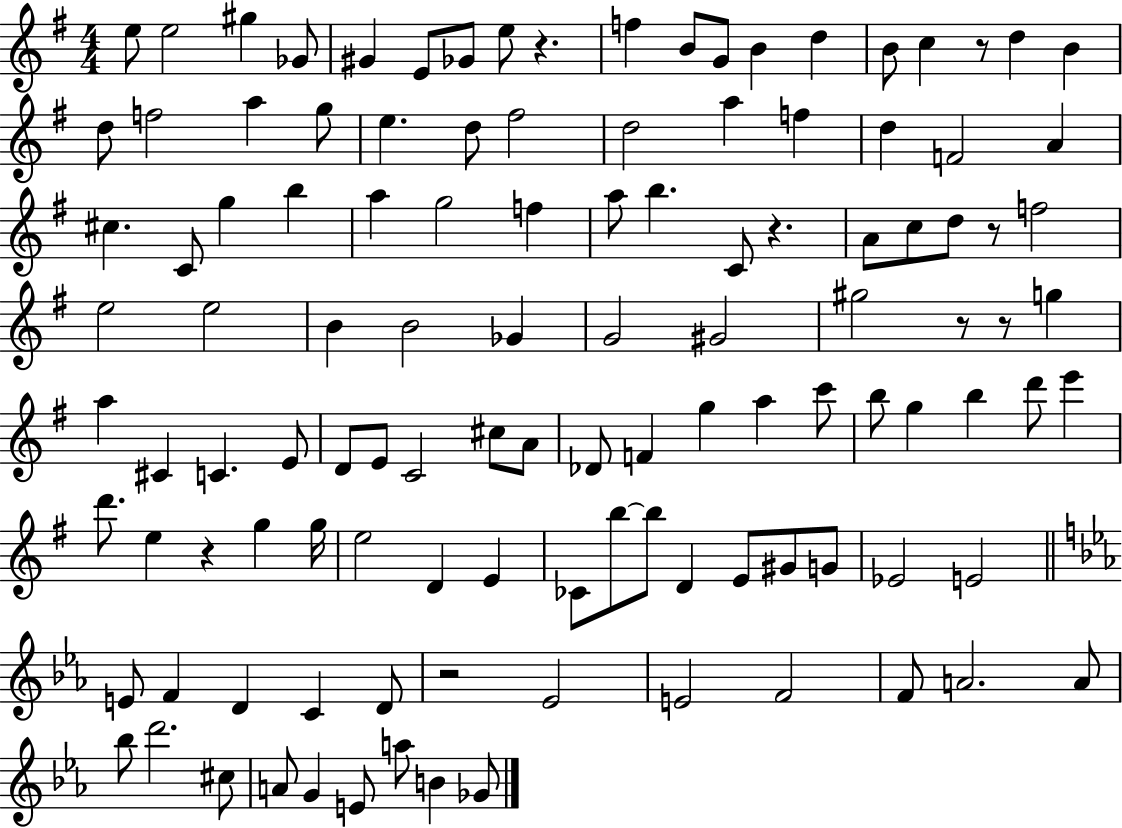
E5/e E5/h G#5/q Gb4/e G#4/q E4/e Gb4/e E5/e R/q. F5/q B4/e G4/e B4/q D5/q B4/e C5/q R/e D5/q B4/q D5/e F5/h A5/q G5/e E5/q. D5/e F#5/h D5/h A5/q F5/q D5/q F4/h A4/q C#5/q. C4/e G5/q B5/q A5/q G5/h F5/q A5/e B5/q. C4/e R/q. A4/e C5/e D5/e R/e F5/h E5/h E5/h B4/q B4/h Gb4/q G4/h G#4/h G#5/h R/e R/e G5/q A5/q C#4/q C4/q. E4/e D4/e E4/e C4/h C#5/e A4/e Db4/e F4/q G5/q A5/q C6/e B5/e G5/q B5/q D6/e E6/q D6/e. E5/q R/q G5/q G5/s E5/h D4/q E4/q Cb4/e B5/e B5/e D4/q E4/e G#4/e G4/e Eb4/h E4/h E4/e F4/q D4/q C4/q D4/e R/h Eb4/h E4/h F4/h F4/e A4/h. A4/e Bb5/e D6/h. C#5/e A4/e G4/q E4/e A5/e B4/q Gb4/e